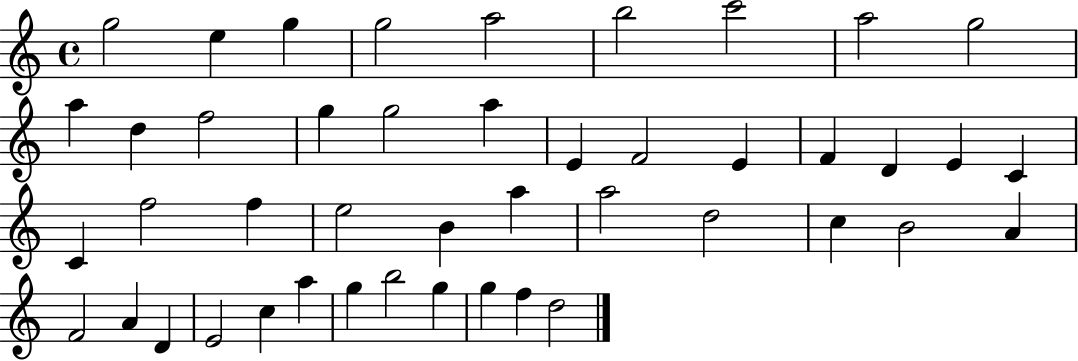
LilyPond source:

{
  \clef treble
  \time 4/4
  \defaultTimeSignature
  \key c \major
  g''2 e''4 g''4 | g''2 a''2 | b''2 c'''2 | a''2 g''2 | \break a''4 d''4 f''2 | g''4 g''2 a''4 | e'4 f'2 e'4 | f'4 d'4 e'4 c'4 | \break c'4 f''2 f''4 | e''2 b'4 a''4 | a''2 d''2 | c''4 b'2 a'4 | \break f'2 a'4 d'4 | e'2 c''4 a''4 | g''4 b''2 g''4 | g''4 f''4 d''2 | \break \bar "|."
}